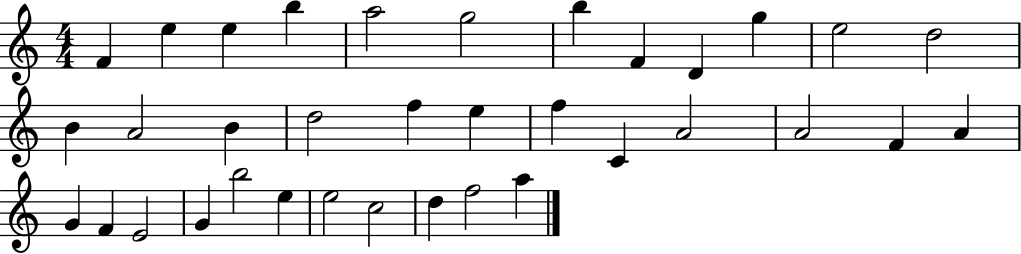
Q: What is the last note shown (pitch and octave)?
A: A5